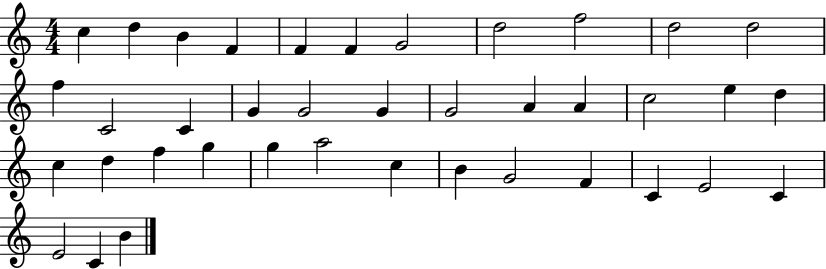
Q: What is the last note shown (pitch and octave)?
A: B4